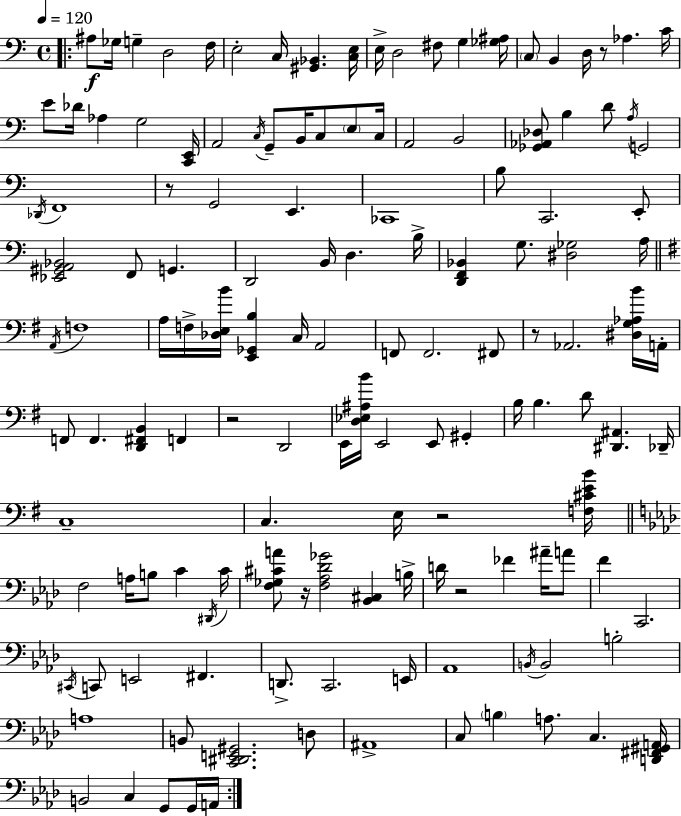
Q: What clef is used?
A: bass